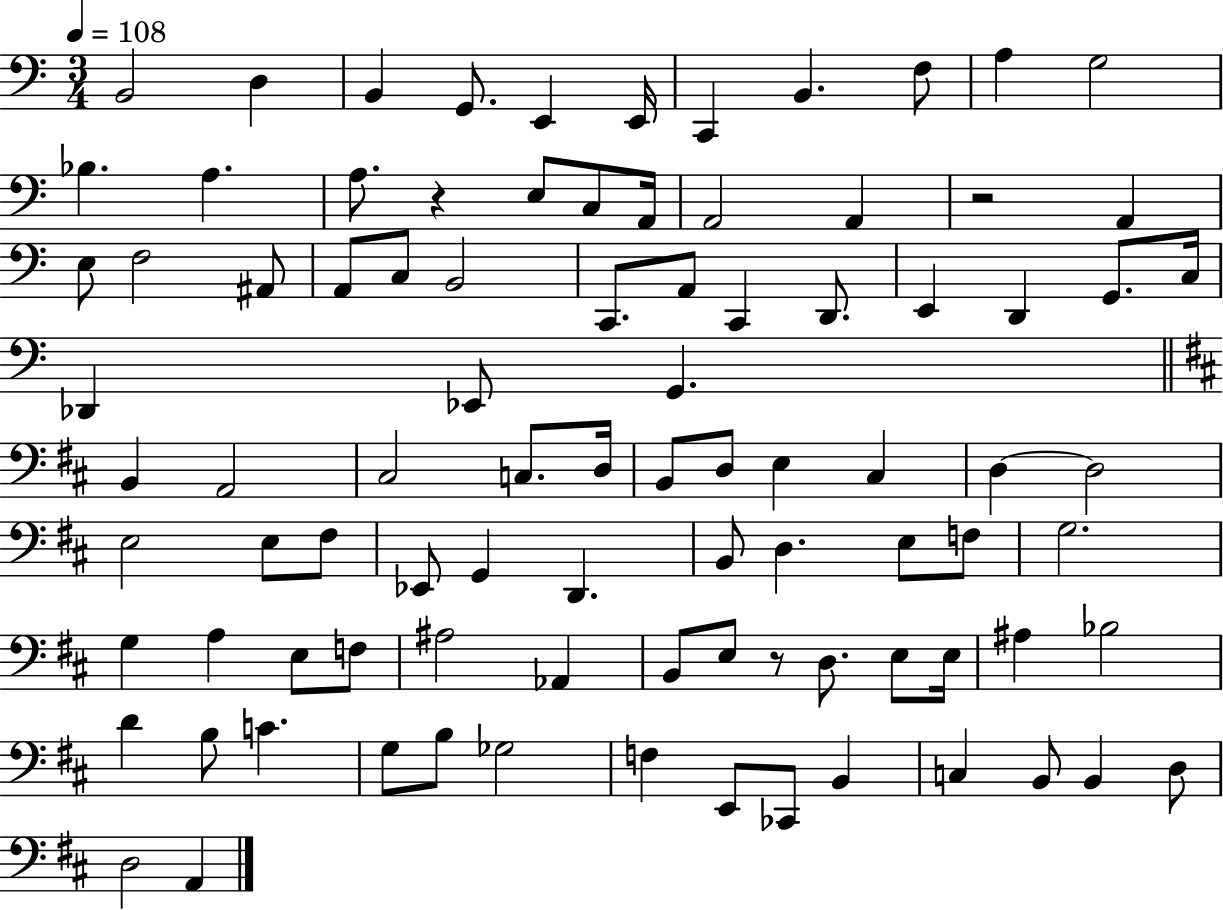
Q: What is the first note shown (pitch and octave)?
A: B2